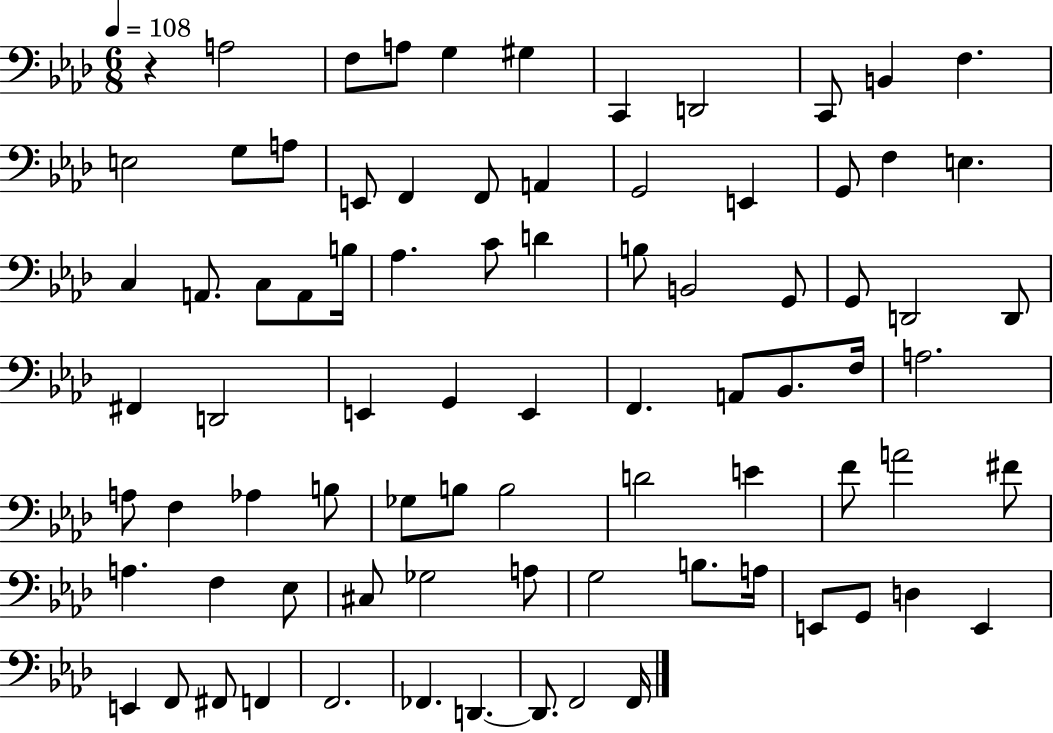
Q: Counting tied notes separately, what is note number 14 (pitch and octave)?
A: E2